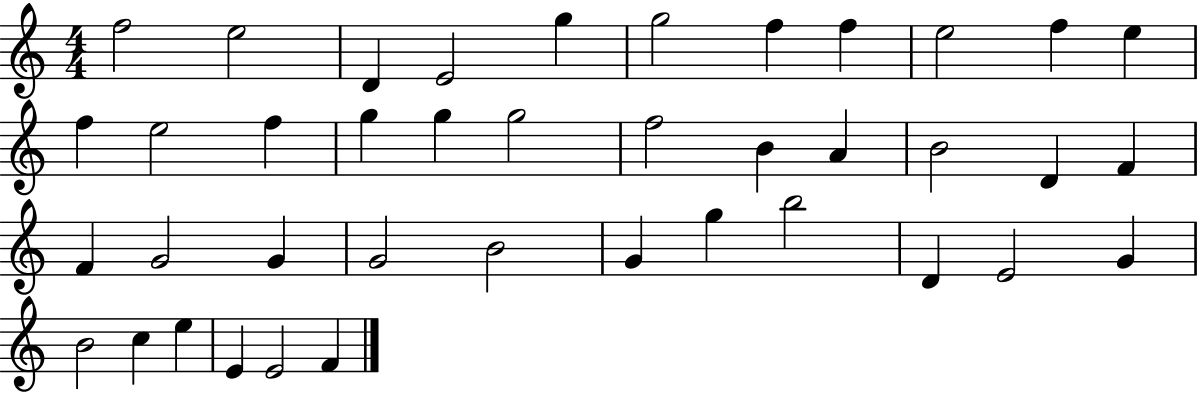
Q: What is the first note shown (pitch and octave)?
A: F5